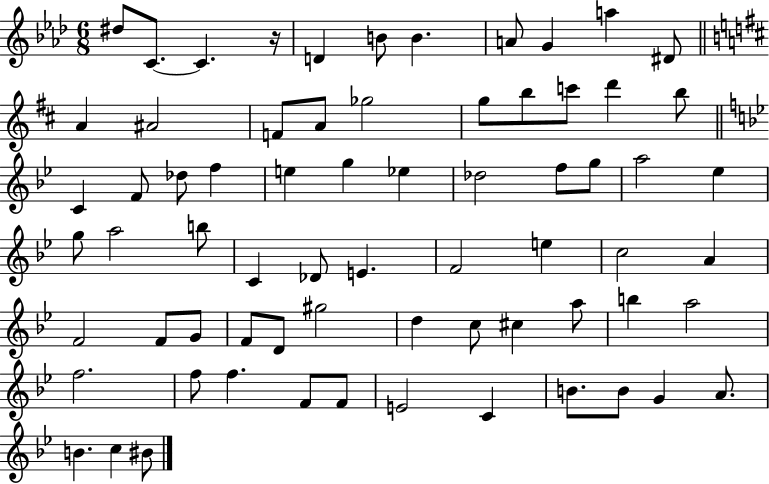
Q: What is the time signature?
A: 6/8